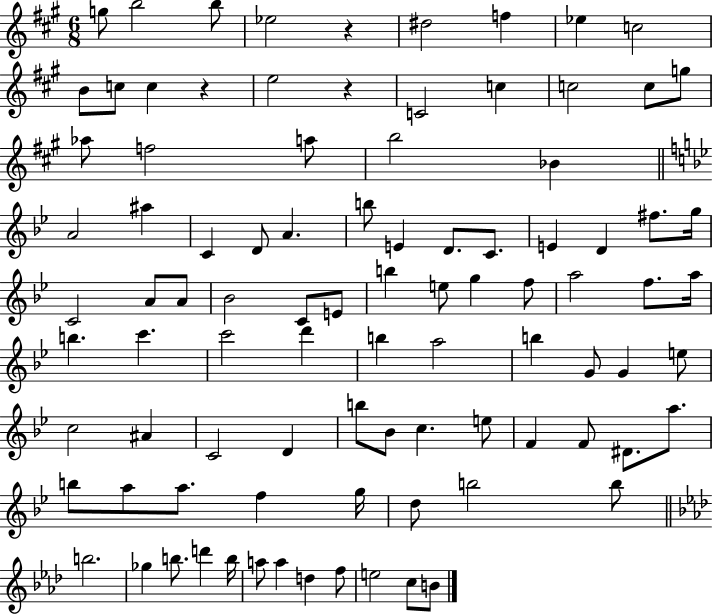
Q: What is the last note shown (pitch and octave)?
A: B4